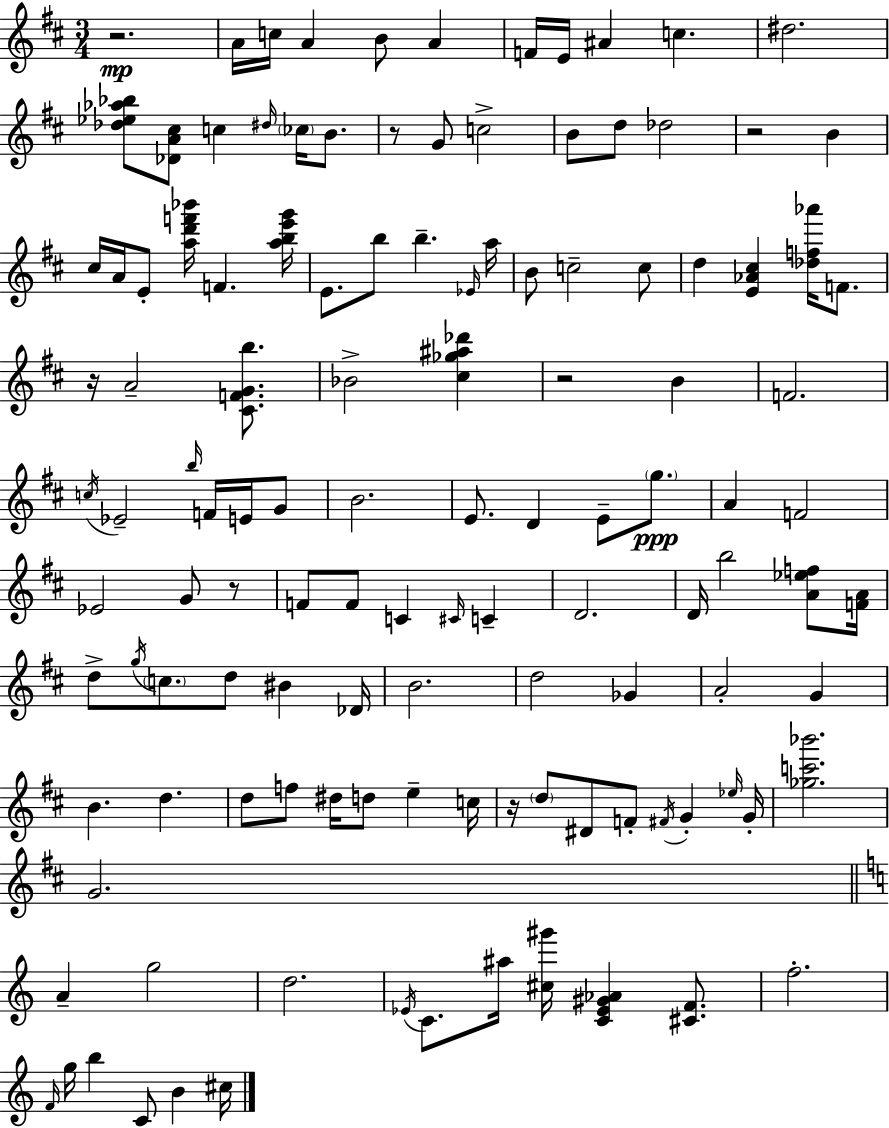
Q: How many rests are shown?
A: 7